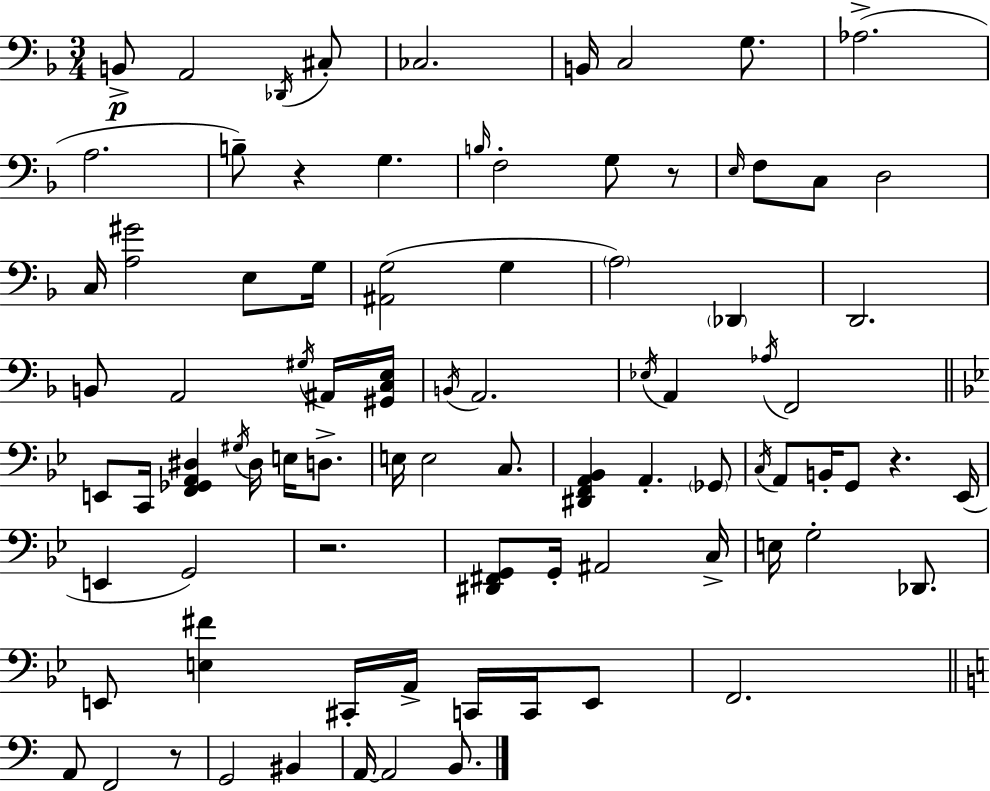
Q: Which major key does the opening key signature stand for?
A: F major